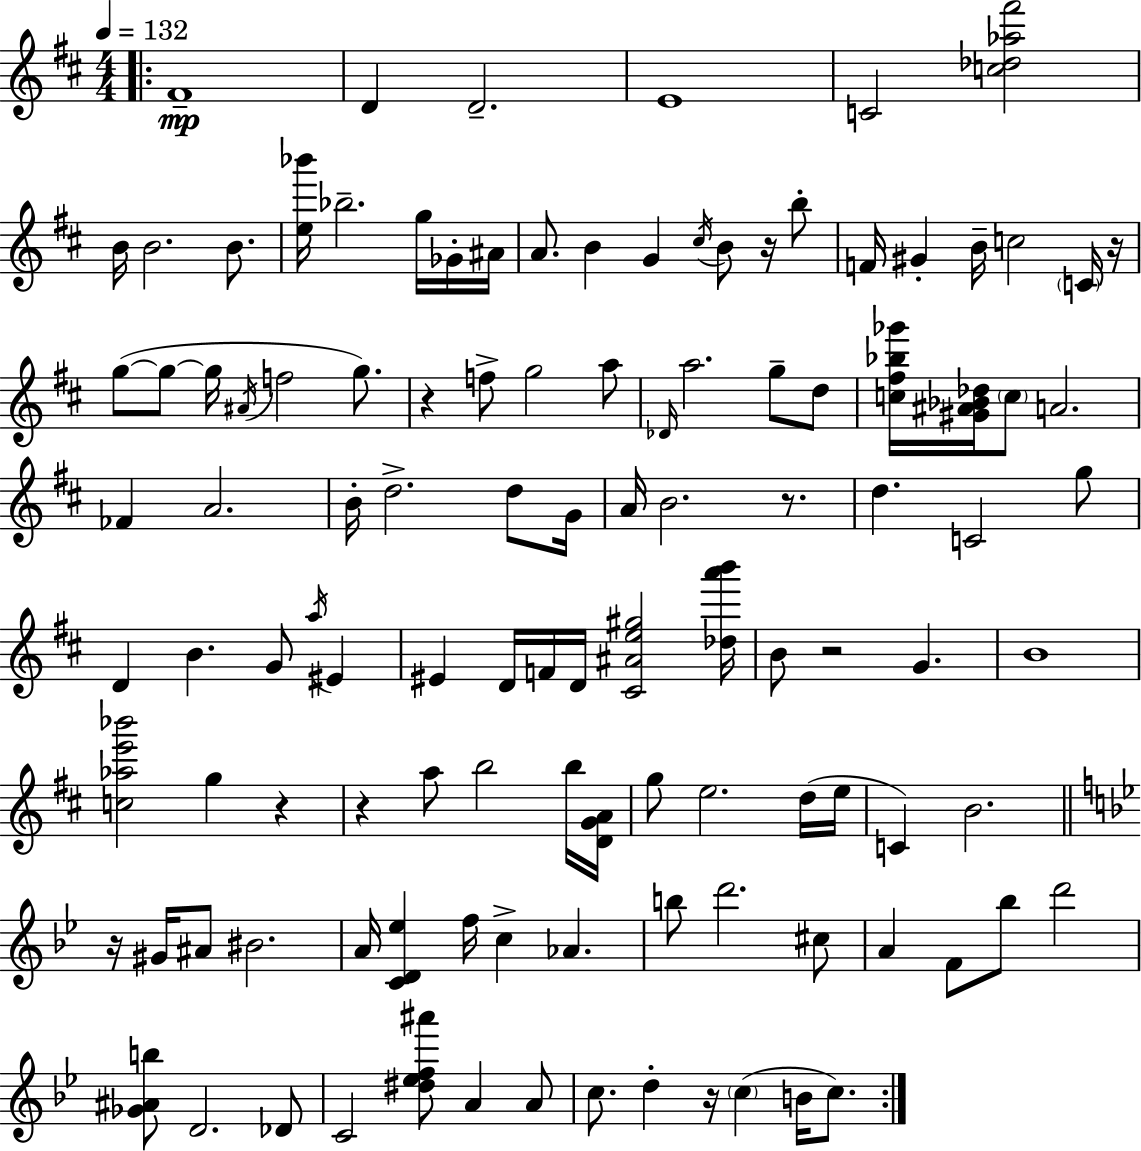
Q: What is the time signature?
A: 4/4